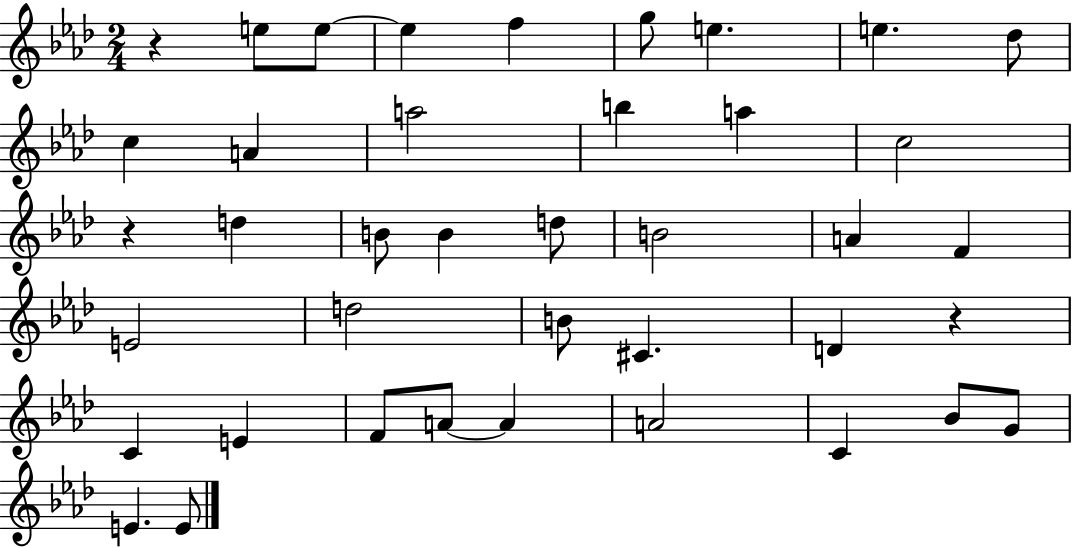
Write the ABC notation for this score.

X:1
T:
M:2/4
L:1/8
K:Ab
z2 =e =e- | =e2 f2 | g =e3 | =e3 d |
c2 =A2 | =a4 | =b2 =a2 | c4 |
z2 =d2 | =B =B2 =d | =B4 | =A2 F2 |
=E4 | =d4 | =B ^C3 | =D2 z2 |
C2 =E2 | F =A- =A2 | =A4 | C2 B G |
=E3 =E |]